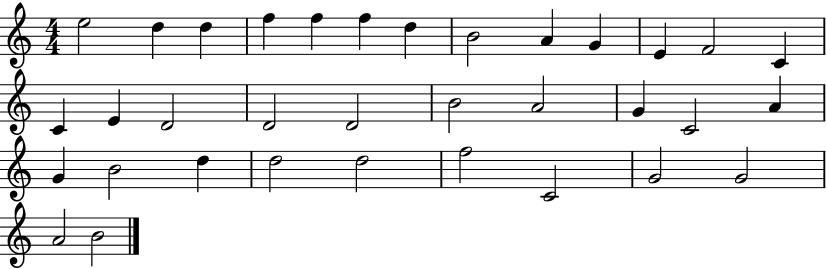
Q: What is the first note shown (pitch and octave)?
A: E5